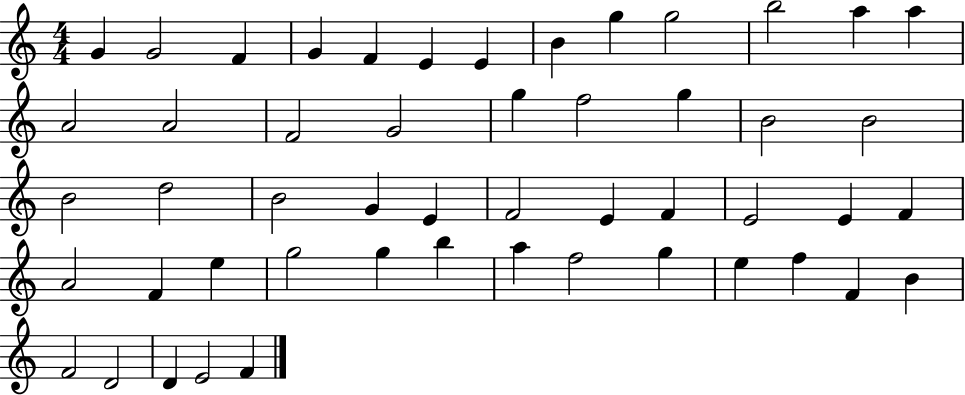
G4/q G4/h F4/q G4/q F4/q E4/q E4/q B4/q G5/q G5/h B5/h A5/q A5/q A4/h A4/h F4/h G4/h G5/q F5/h G5/q B4/h B4/h B4/h D5/h B4/h G4/q E4/q F4/h E4/q F4/q E4/h E4/q F4/q A4/h F4/q E5/q G5/h G5/q B5/q A5/q F5/h G5/q E5/q F5/q F4/q B4/q F4/h D4/h D4/q E4/h F4/q